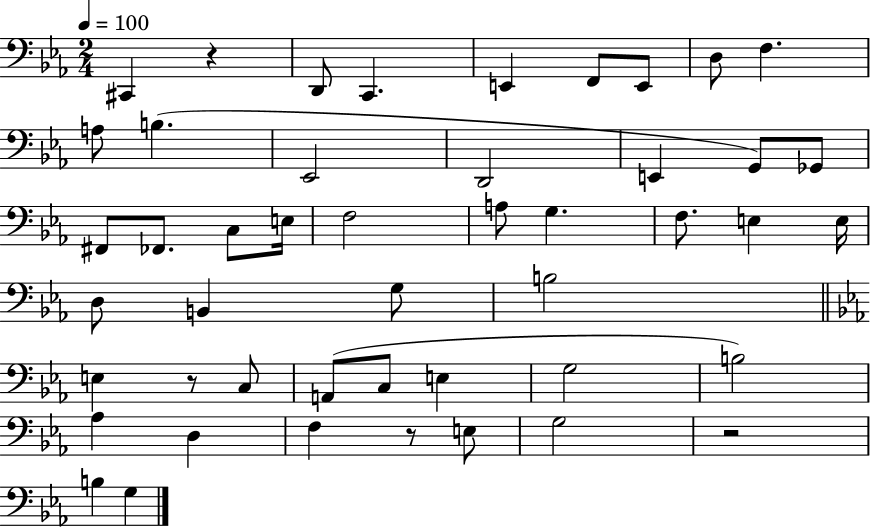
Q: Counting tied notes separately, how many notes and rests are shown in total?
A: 47